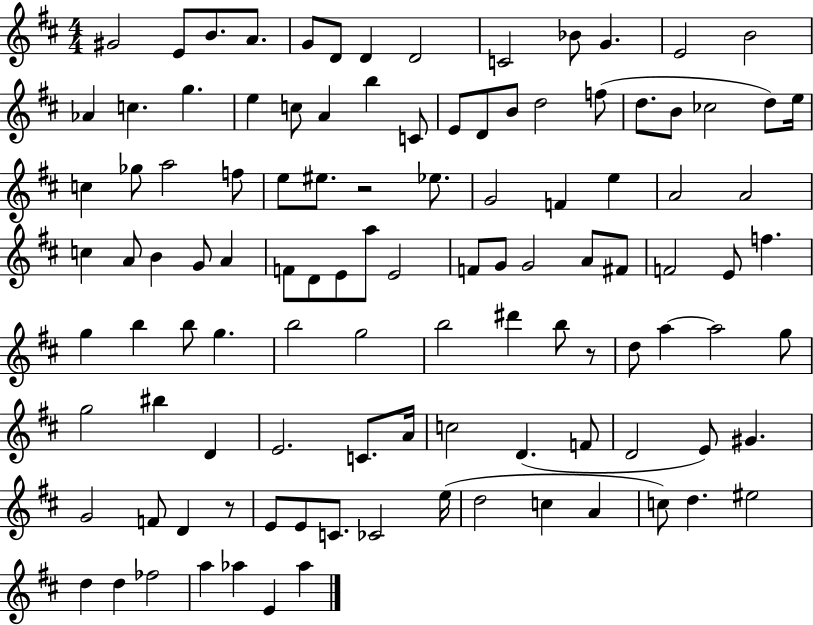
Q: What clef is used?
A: treble